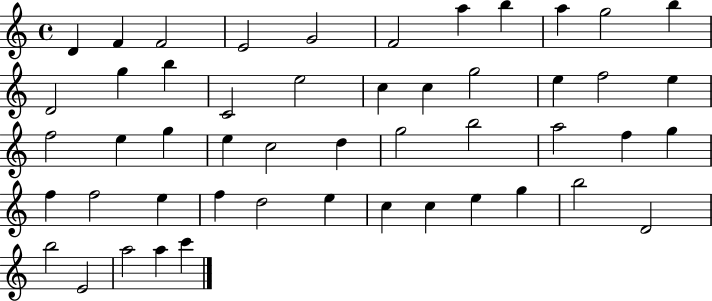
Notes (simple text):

D4/q F4/q F4/h E4/h G4/h F4/h A5/q B5/q A5/q G5/h B5/q D4/h G5/q B5/q C4/h E5/h C5/q C5/q G5/h E5/q F5/h E5/q F5/h E5/q G5/q E5/q C5/h D5/q G5/h B5/h A5/h F5/q G5/q F5/q F5/h E5/q F5/q D5/h E5/q C5/q C5/q E5/q G5/q B5/h D4/h B5/h E4/h A5/h A5/q C6/q